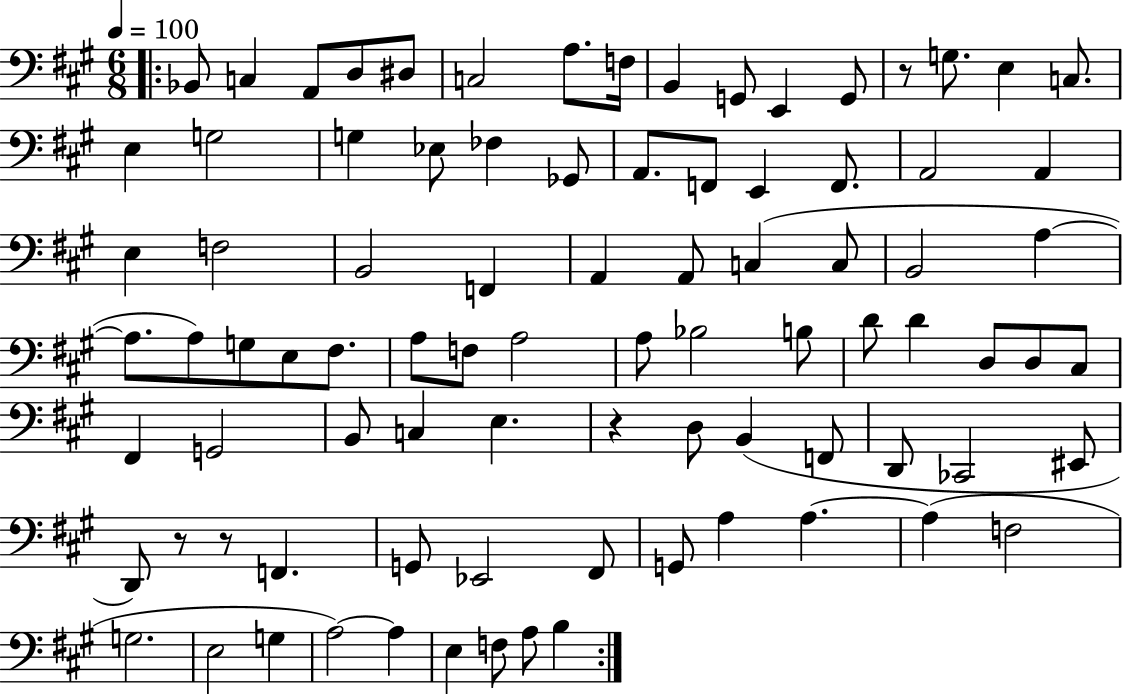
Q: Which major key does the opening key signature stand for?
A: A major